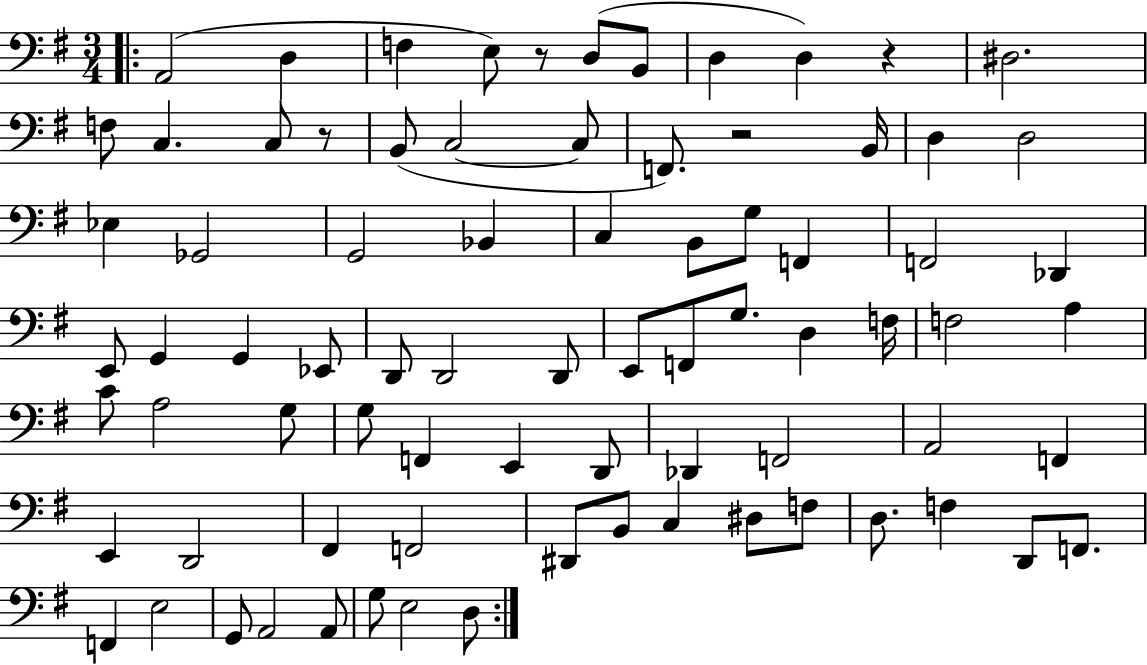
{
  \clef bass
  \numericTimeSignature
  \time 3/4
  \key g \major
  \repeat volta 2 { \bar ".|:" a,2( d4 | f4 e8) r8 d8( b,8 | d4 d4) r4 | dis2. | \break f8 c4. c8 r8 | b,8( c2~ c8 | f,8.) r2 b,16 | d4 d2 | \break ees4 ges,2 | g,2 bes,4 | c4 b,8 g8 f,4 | f,2 des,4 | \break e,8 g,4 g,4 ees,8 | d,8 d,2 d,8 | e,8 f,8 g8. d4 f16 | f2 a4 | \break c'8 a2 g8 | g8 f,4 e,4 d,8 | des,4 f,2 | a,2 f,4 | \break e,4 d,2 | fis,4 f,2 | dis,8 b,8 c4 dis8 f8 | d8. f4 d,8 f,8. | \break f,4 e2 | g,8 a,2 a,8 | g8 e2 d8 | }
}